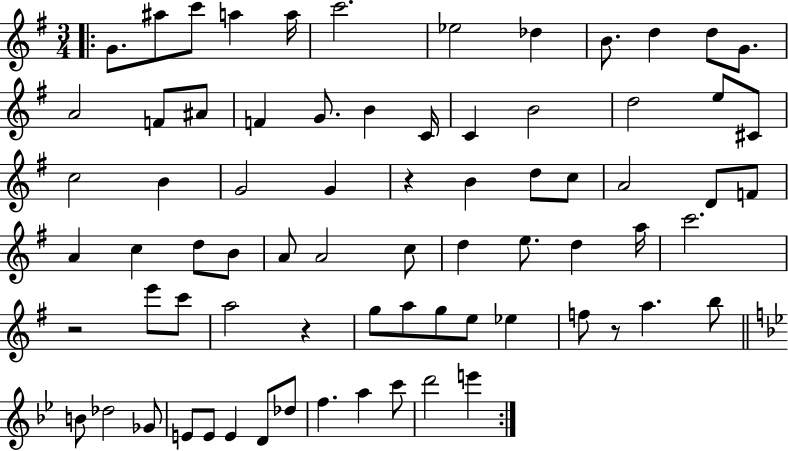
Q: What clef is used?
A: treble